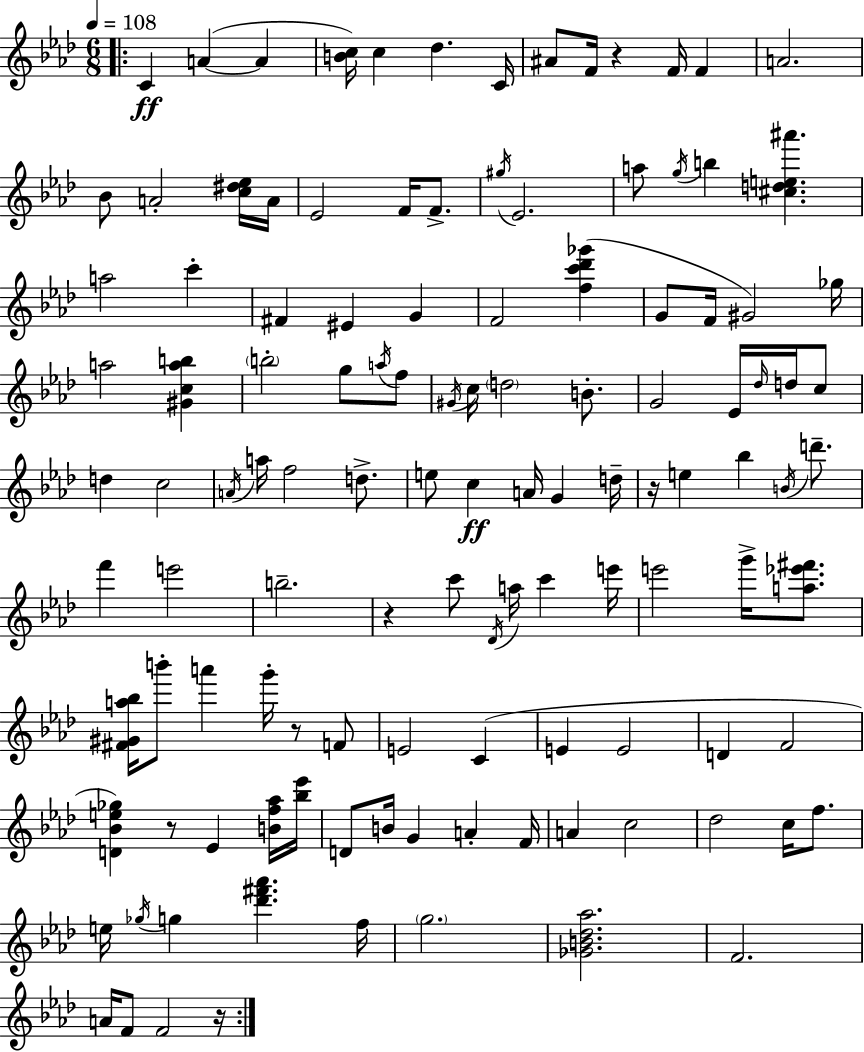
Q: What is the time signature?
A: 6/8